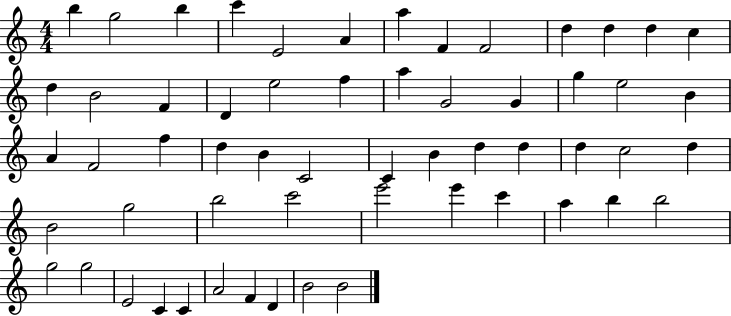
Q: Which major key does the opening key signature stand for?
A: C major